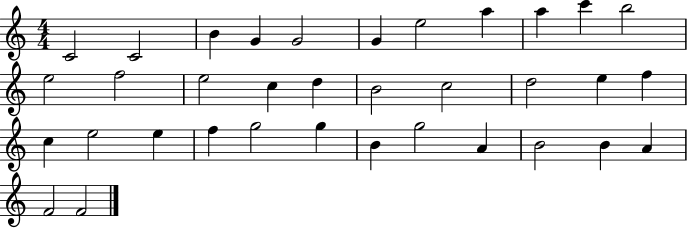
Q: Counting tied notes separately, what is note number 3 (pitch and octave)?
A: B4